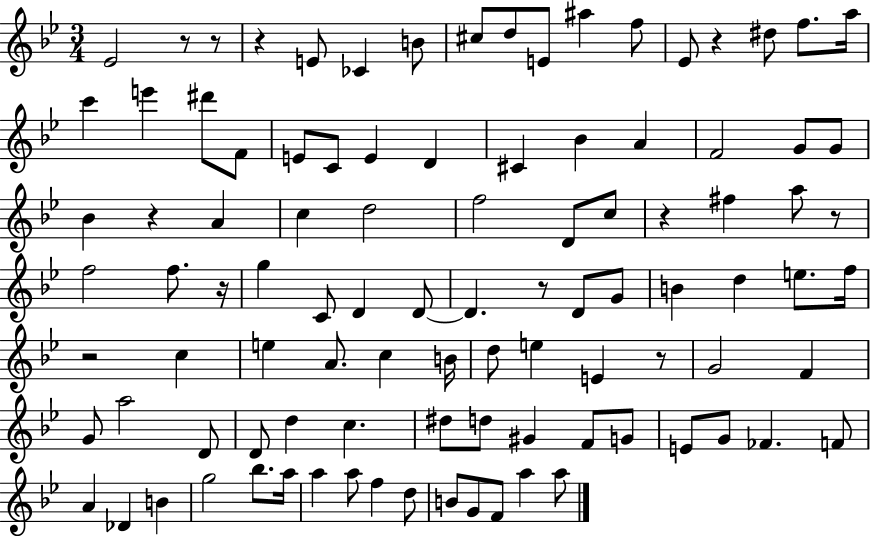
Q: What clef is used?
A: treble